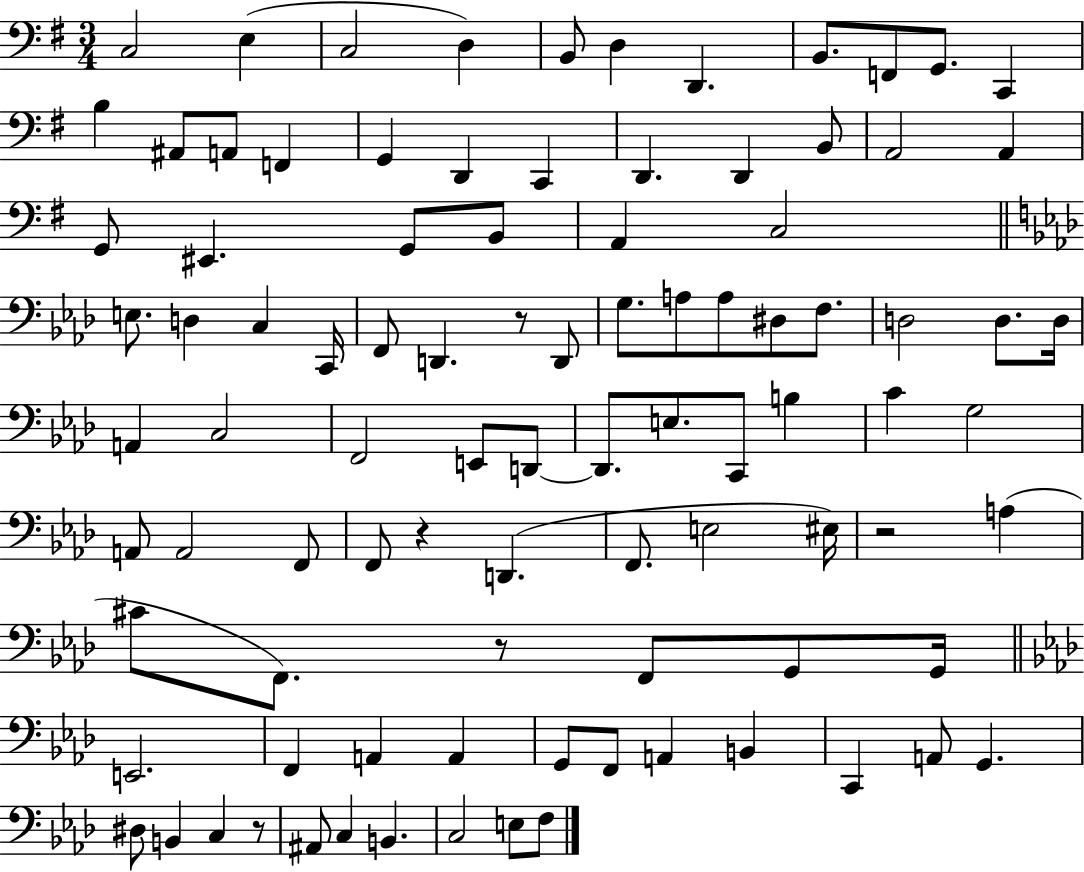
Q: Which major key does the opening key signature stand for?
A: G major